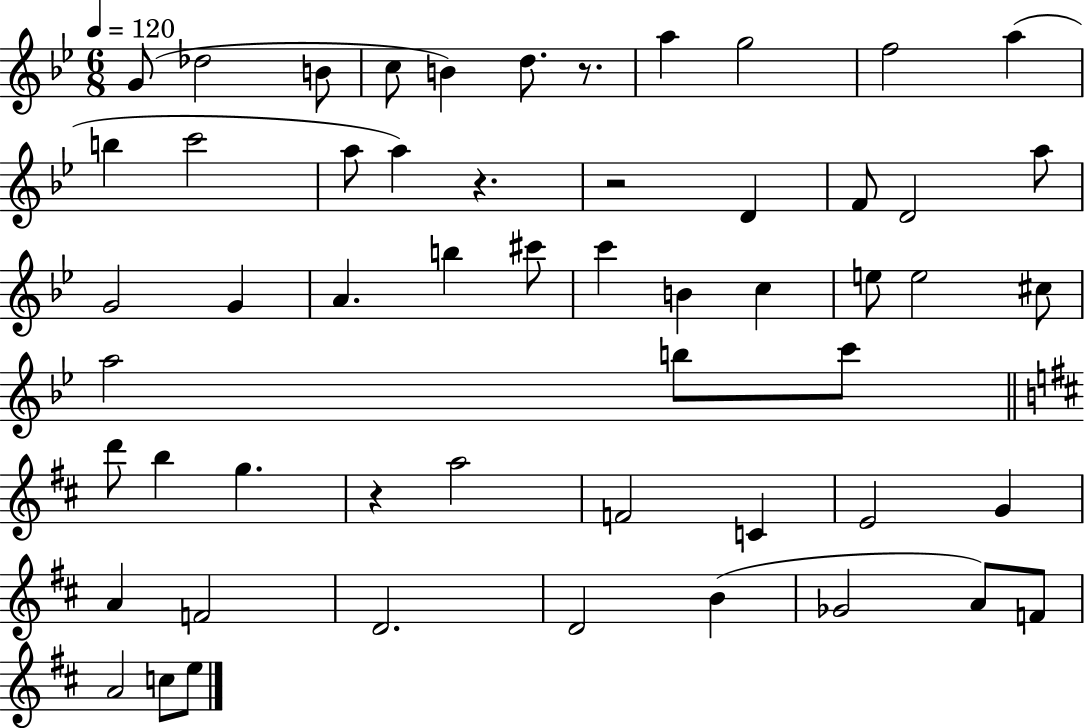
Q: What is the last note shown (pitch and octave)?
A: E5